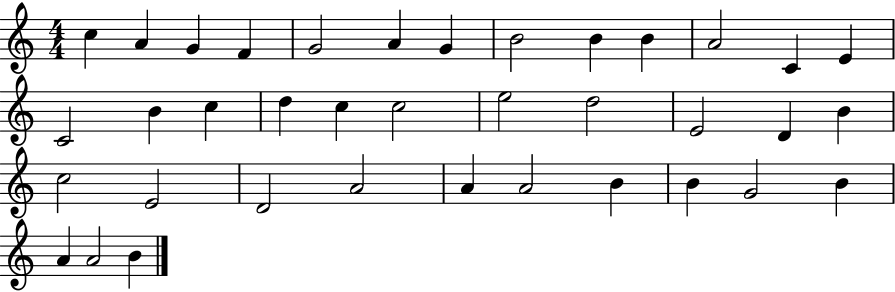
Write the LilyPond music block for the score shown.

{
  \clef treble
  \numericTimeSignature
  \time 4/4
  \key c \major
  c''4 a'4 g'4 f'4 | g'2 a'4 g'4 | b'2 b'4 b'4 | a'2 c'4 e'4 | \break c'2 b'4 c''4 | d''4 c''4 c''2 | e''2 d''2 | e'2 d'4 b'4 | \break c''2 e'2 | d'2 a'2 | a'4 a'2 b'4 | b'4 g'2 b'4 | \break a'4 a'2 b'4 | \bar "|."
}